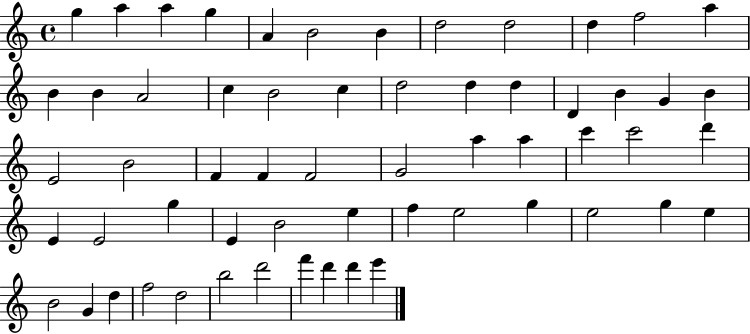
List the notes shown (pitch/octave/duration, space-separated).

G5/q A5/q A5/q G5/q A4/q B4/h B4/q D5/h D5/h D5/q F5/h A5/q B4/q B4/q A4/h C5/q B4/h C5/q D5/h D5/q D5/q D4/q B4/q G4/q B4/q E4/h B4/h F4/q F4/q F4/h G4/h A5/q A5/q C6/q C6/h D6/q E4/q E4/h G5/q E4/q B4/h E5/q F5/q E5/h G5/q E5/h G5/q E5/q B4/h G4/q D5/q F5/h D5/h B5/h D6/h F6/q D6/q D6/q E6/q